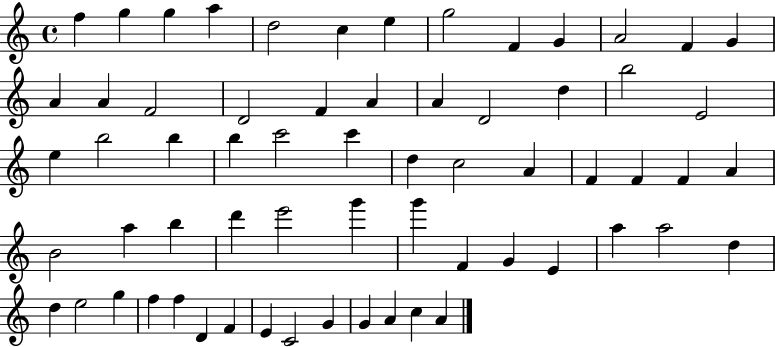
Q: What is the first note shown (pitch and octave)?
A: F5